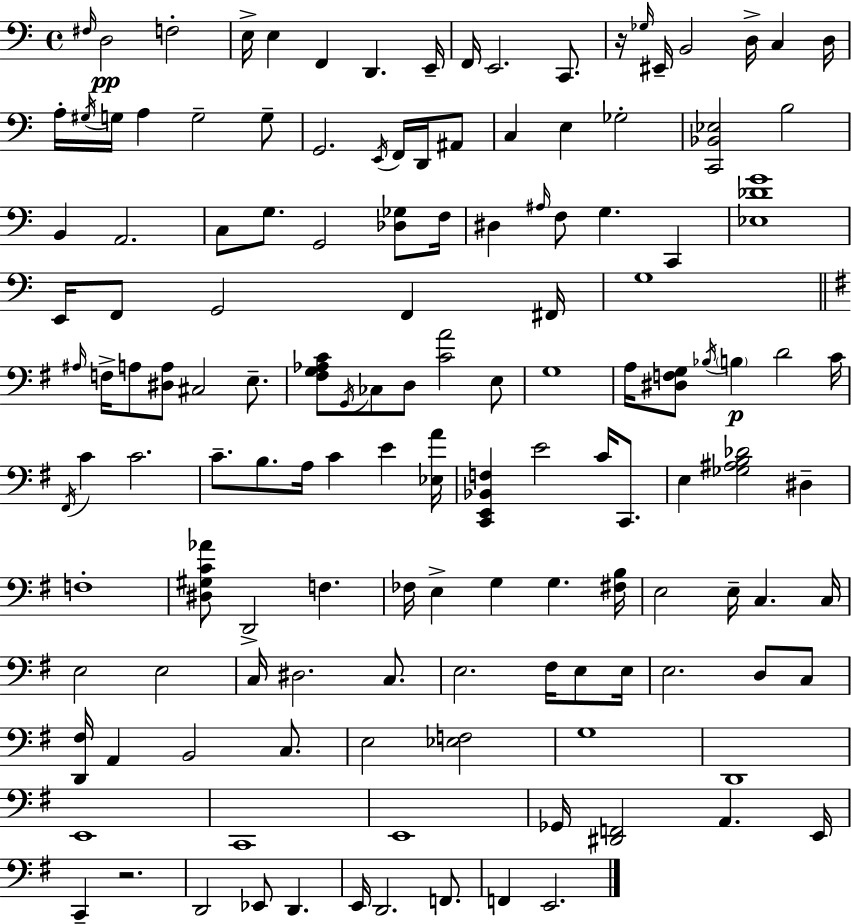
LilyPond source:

{
  \clef bass
  \time 4/4
  \defaultTimeSignature
  \key a \minor
  \grace { fis16 }\pp d2 f2-. | e16-> e4 f,4 d,4. e,16-- | f,16 e,2. c,8. | r16 \grace { ges16 } eis,16-- b,2 d16-> c4 d16 | \break a16-. \acciaccatura { gis16 } g16 a4 g2-- g8-- | g,2. \acciaccatura { e,16 } f,16 d,16 ais,8 | c4 e4 ges2-. | <c, bes, ees>2 b2 | \break b,4 a,2. | c8 g8. g,2 <des ges>8 f16 | dis4 \grace { ais16 } f8 g4. c,4 | <ees des' g'>1 | \break e,16 f,8 g,2 f,4 fis,16 | g1 | \bar "||" \break \key g \major \grace { ais16 } f16-> a8 <dis a>8 cis2 e8.-- | <fis g aes c'>8 \acciaccatura { g,16 } ces8 d8 <c' a'>2 e8 | g1 | a16 <dis f g>8 \acciaccatura { bes16 } \parenthesize b4\p d'2 c'16 | \break \acciaccatura { fis,16 } c'4 c'2. | c'8.-- b8. a16 c'4 e'4 <ees a'>16 | <c, e, bes, f>4 e'2 c'16 c,8. | e4 <ges ais b des'>2 dis4-- | \break f1-. | <dis gis c' aes'>8 d,2-> f4. | fes16 e4-> g4 g4. <fis b>16 | e2 e16-- c4. c16 | \break e2 e2 | c16 dis2. c8. | e2. fis16 e8 e16 | e2. d8 c8 | \break <d, fis>16 a,4 b,2 c8. | e2 <ees f>2 | g1 | d,1 | \break e,1 | c,1 | e,1 | ges,16 <dis, f,>2 a,4. e,16 | \break c,4-- r2. | d,2 ees,8 d,4. | e,16 d,2. f,8. | f,4 e,2. | \break \bar "|."
}